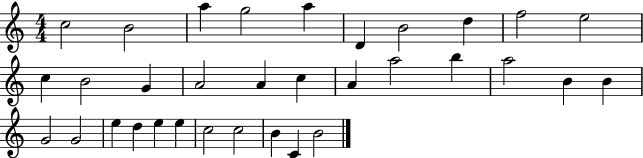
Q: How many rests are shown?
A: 0